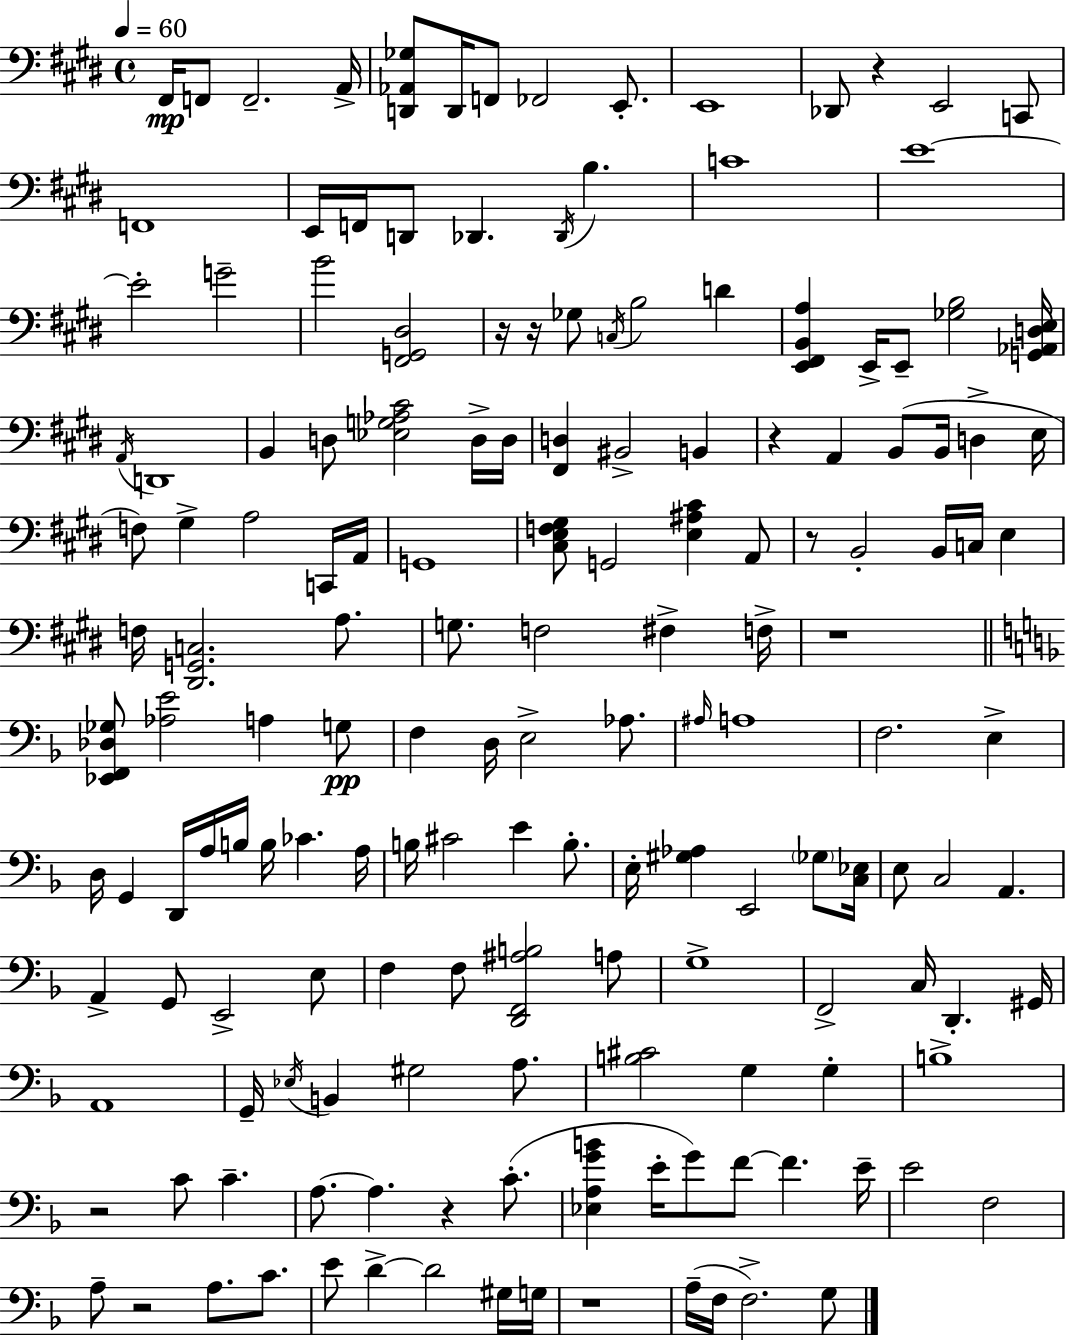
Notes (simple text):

F#2/s F2/e F2/h. A2/s [D2,Ab2,Gb3]/e D2/s F2/e Fb2/h E2/e. E2/w Db2/e R/q E2/h C2/e F2/w E2/s F2/s D2/e Db2/q. {Db2/s} B3/q. C4/w E4/w E4/h G4/h B4/h [F#2,G2,D#3]/h R/s R/s Gb3/e {C3/s} B3/h D4/q [E2,F#2,B2,A3]/q E2/s E2/e [Gb3,B3]/h [G2,Ab2,D3,E3]/s {A2/s} D2/w B2/q D3/e [Eb3,G3,Ab3,C#4]/h D3/s D3/s [F#2,D3]/q B#2/h B2/q R/q A2/q B2/e B2/s D3/q E3/s F3/e G#3/q A3/h C2/s A2/s G2/w [C#3,E3,F3,G#3]/e G2/h [E3,A#3,C#4]/q A2/e R/e B2/h B2/s C3/s E3/q F3/s [D#2,G2,C3]/h. A3/e. G3/e. F3/h F#3/q F3/s R/w [Eb2,F2,Db3,Gb3]/e [Ab3,E4]/h A3/q G3/e F3/q D3/s E3/h Ab3/e. {A#3/s} A3/w F3/h. E3/q D3/s G2/q D2/s A3/s B3/s B3/s Cb4/q. A3/s B3/s C#4/h E4/q B3/e. E3/s [G#3,Ab3]/q E2/h Gb3/e [C3,Eb3]/s E3/e C3/h A2/q. A2/q G2/e E2/h E3/e F3/q F3/e [D2,F2,A#3,B3]/h A3/e G3/w F2/h C3/s D2/q. G#2/s A2/w G2/s {Eb3/s} B2/q G#3/h A3/e. [B3,C#4]/h G3/q G3/q B3/w R/h C4/e C4/q. A3/e. A3/q. R/q C4/e. [Eb3,A3,G4,B4]/q E4/s G4/e F4/e F4/q. E4/s E4/h F3/h A3/e R/h A3/e. C4/e. E4/e D4/q D4/h G#3/s G3/s R/w A3/s F3/s F3/h. G3/e